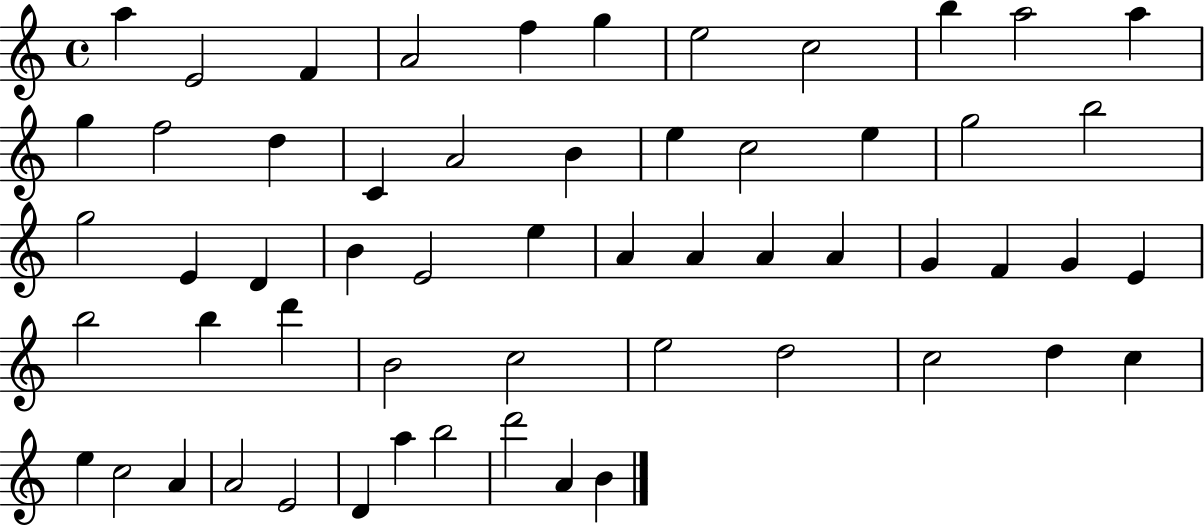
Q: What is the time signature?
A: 4/4